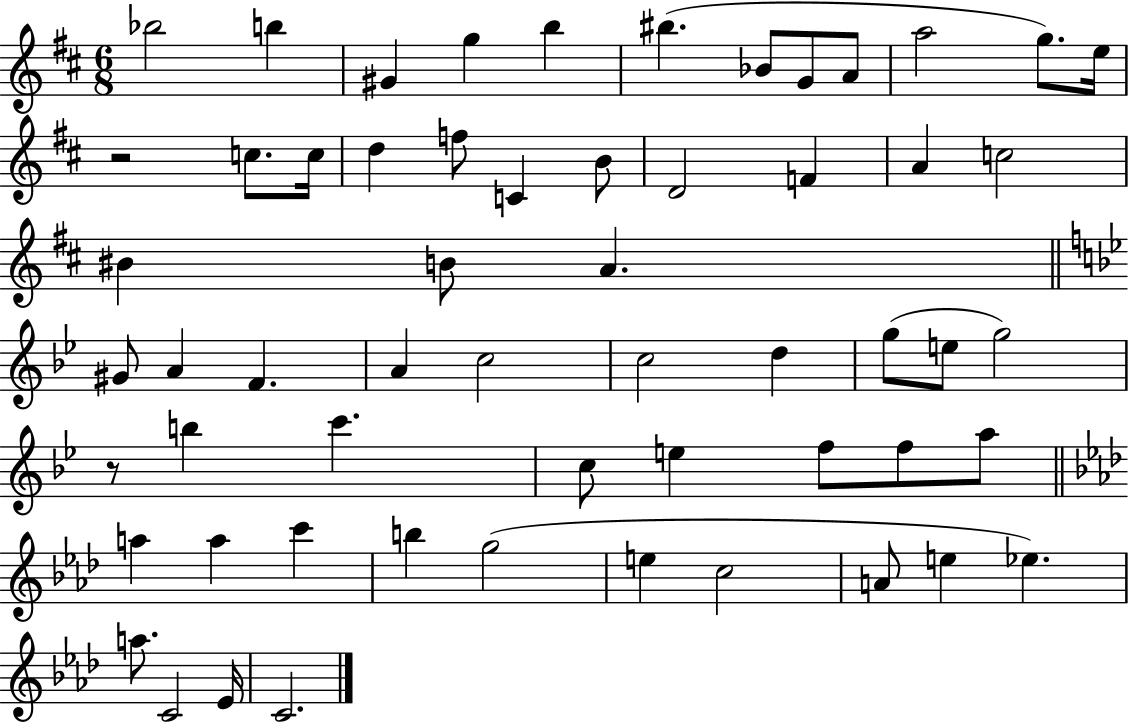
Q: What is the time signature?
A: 6/8